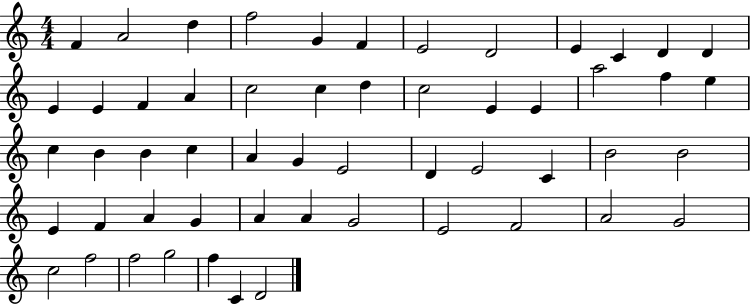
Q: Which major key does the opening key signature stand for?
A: C major